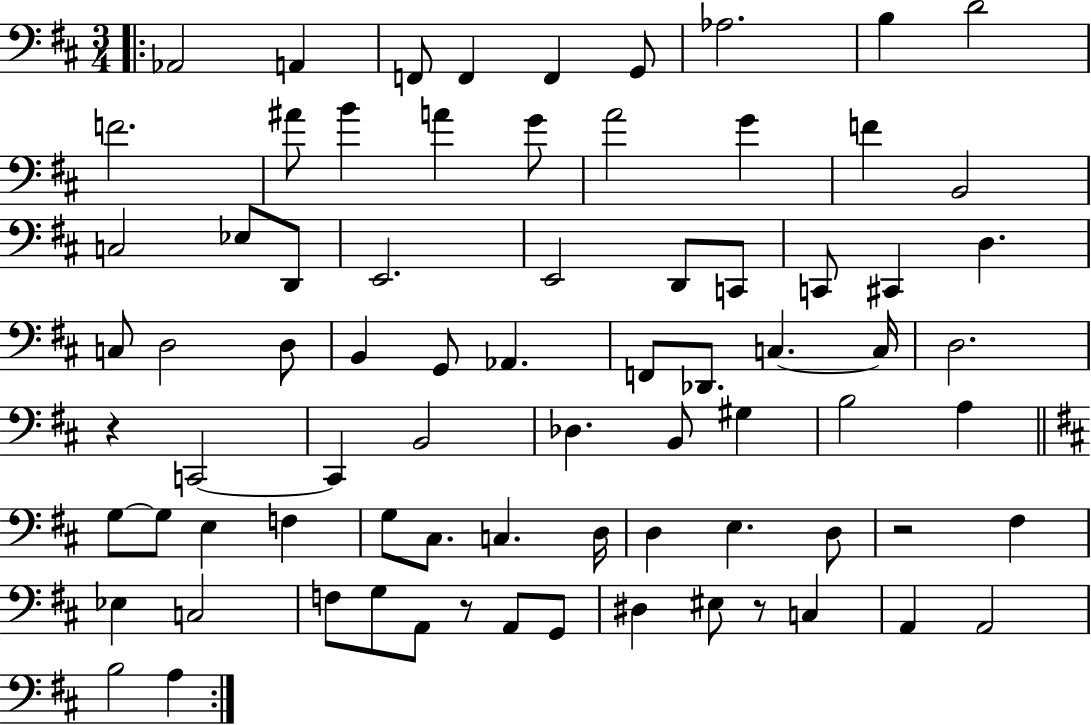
{
  \clef bass
  \numericTimeSignature
  \time 3/4
  \key d \major
  \repeat volta 2 { \bar ".|:" aes,2 a,4 | f,8 f,4 f,4 g,8 | aes2. | b4 d'2 | \break f'2. | ais'8 b'4 a'4 g'8 | a'2 g'4 | f'4 b,2 | \break c2 ees8 d,8 | e,2. | e,2 d,8 c,8 | c,8 cis,4 d4. | \break c8 d2 d8 | b,4 g,8 aes,4. | f,8 des,8. c4.~ c16 | d2. | \break r4 c,2~ | c,4 b,2 | des4. b,8 gis4 | b2 a4 | \break \bar "||" \break \key d \major g8~ g8 e4 f4 | g8 cis8. c4. d16 | d4 e4. d8 | r2 fis4 | \break ees4 c2 | f8 g8 a,8 r8 a,8 g,8 | dis4 eis8 r8 c4 | a,4 a,2 | \break b2 a4 | }
}